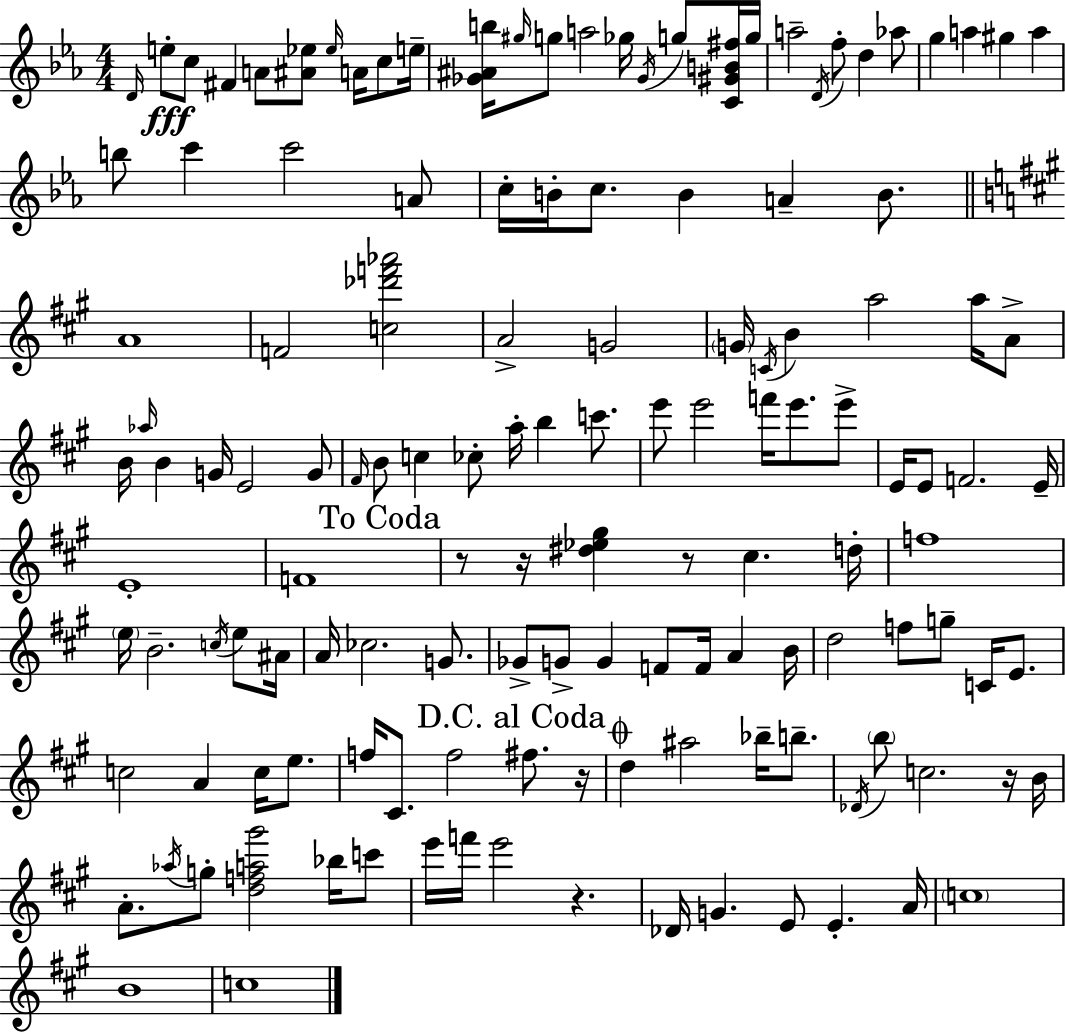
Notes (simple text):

{D4/s} E5/e C5/e F#4/q A4/e [A#4,Eb5]/e {Eb5/s} A4/s C5/e E5/s [Gb4,A#4,B5]/s {G#5/s} G5/e A5/h Gb5/s {Gb4/s} G5/e [C4,G#4,B4,F#5]/s G5/s A5/h {D4/s} F5/e D5/q Ab5/e G5/q A5/q G#5/q A5/q B5/e C6/q C6/h A4/e C5/s B4/s C5/e. B4/q A4/q B4/e. A4/w F4/h [C5,Db6,F6,Ab6]/h A4/h G4/h G4/s {C4/s} B4/q A5/h A5/s A4/e B4/s {Ab5/s} B4/q G4/s E4/h G4/e {F#4/s} B4/e C5/q Cb5/e A5/s B5/q C6/e. E6/e E6/h F6/s E6/e. E6/e E4/s E4/e F4/h. E4/s E4/w F4/w R/e R/s [D#5,Eb5,G#5]/q R/e C#5/q. D5/s F5/w E5/s B4/h. {C5/s} E5/e A#4/s A4/s Cb5/h. G4/e. Gb4/e G4/e G4/q F4/e F4/s A4/q B4/s D5/h F5/e G5/e C4/s E4/e. C5/h A4/q C5/s E5/e. F5/s C#4/e. F5/h F#5/e. R/s D5/q A#5/h Bb5/s B5/e. {Db4/s} B5/e C5/h. R/s B4/s A4/e. {Ab5/s} G5/e [D5,F5,A5,G#6]/h Bb5/s C6/e E6/s F6/s E6/h R/q. Db4/s G4/q. E4/e E4/q. A4/s C5/w B4/w C5/w